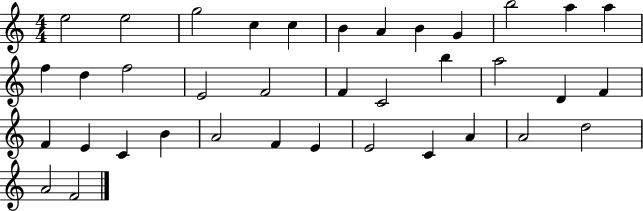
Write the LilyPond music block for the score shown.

{
  \clef treble
  \numericTimeSignature
  \time 4/4
  \key c \major
  e''2 e''2 | g''2 c''4 c''4 | b'4 a'4 b'4 g'4 | b''2 a''4 a''4 | \break f''4 d''4 f''2 | e'2 f'2 | f'4 c'2 b''4 | a''2 d'4 f'4 | \break f'4 e'4 c'4 b'4 | a'2 f'4 e'4 | e'2 c'4 a'4 | a'2 d''2 | \break a'2 f'2 | \bar "|."
}